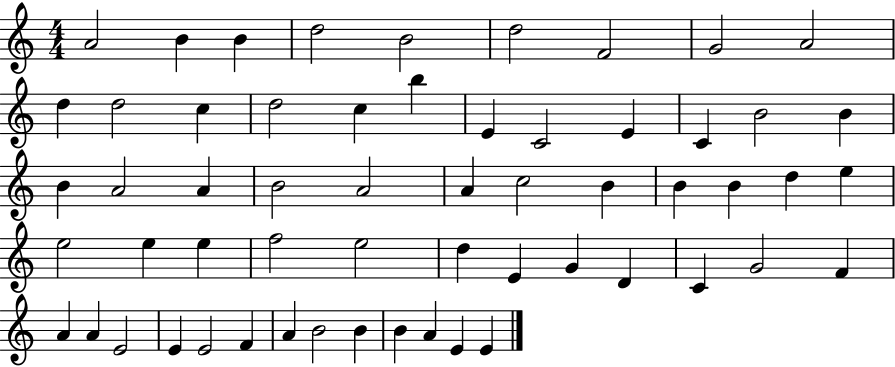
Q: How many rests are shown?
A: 0